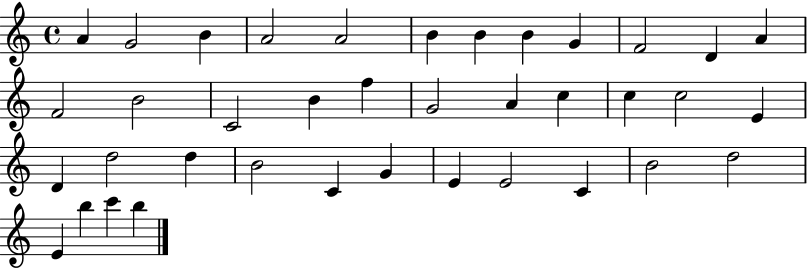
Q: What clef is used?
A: treble